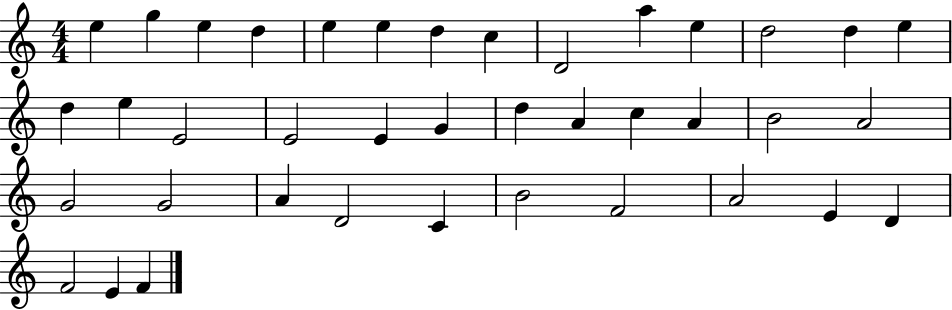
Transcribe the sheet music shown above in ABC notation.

X:1
T:
M:4/4
L:1/8
K:C
e2 g2 e2 d2 | e2 e2 d2 c2 | D4 a2 e2 | d4 d2 e2 |
d2 e2 E4 | E4 E2 G2 | d2 A2 c2 A2 | B4 A4 |
G4 G4 | A2 D4 C2 | B4 F4 | A4 E2 D2 |
F4 E2 F2 |]